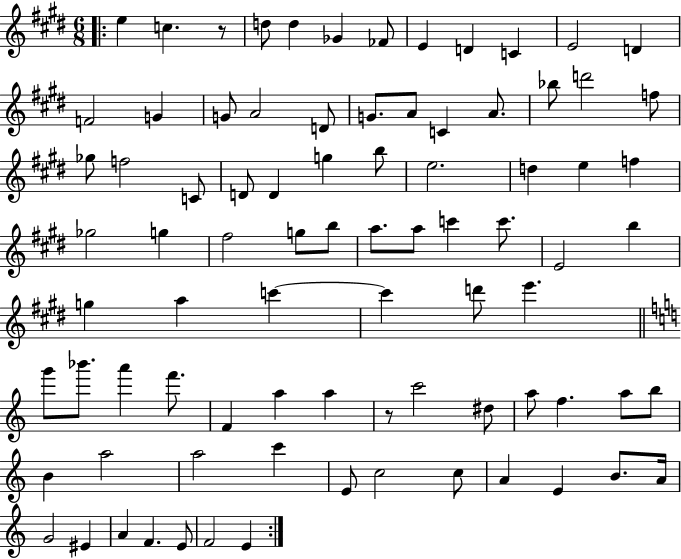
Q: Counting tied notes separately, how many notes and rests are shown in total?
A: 84